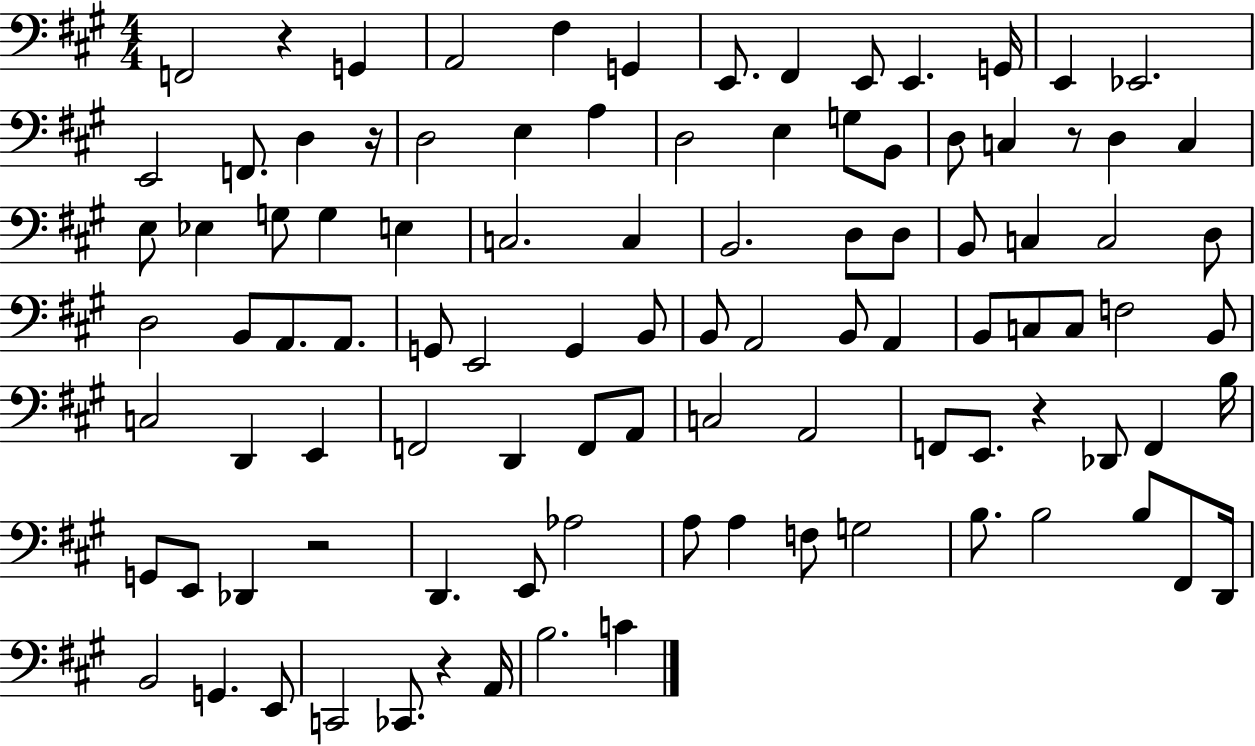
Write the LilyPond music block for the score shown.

{
  \clef bass
  \numericTimeSignature
  \time 4/4
  \key a \major
  f,2 r4 g,4 | a,2 fis4 g,4 | e,8. fis,4 e,8 e,4. g,16 | e,4 ees,2. | \break e,2 f,8. d4 r16 | d2 e4 a4 | d2 e4 g8 b,8 | d8 c4 r8 d4 c4 | \break e8 ees4 g8 g4 e4 | c2. c4 | b,2. d8 d8 | b,8 c4 c2 d8 | \break d2 b,8 a,8. a,8. | g,8 e,2 g,4 b,8 | b,8 a,2 b,8 a,4 | b,8 c8 c8 f2 b,8 | \break c2 d,4 e,4 | f,2 d,4 f,8 a,8 | c2 a,2 | f,8 e,8. r4 des,8 f,4 b16 | \break g,8 e,8 des,4 r2 | d,4. e,8 aes2 | a8 a4 f8 g2 | b8. b2 b8 fis,8 d,16 | \break b,2 g,4. e,8 | c,2 ces,8. r4 a,16 | b2. c'4 | \bar "|."
}